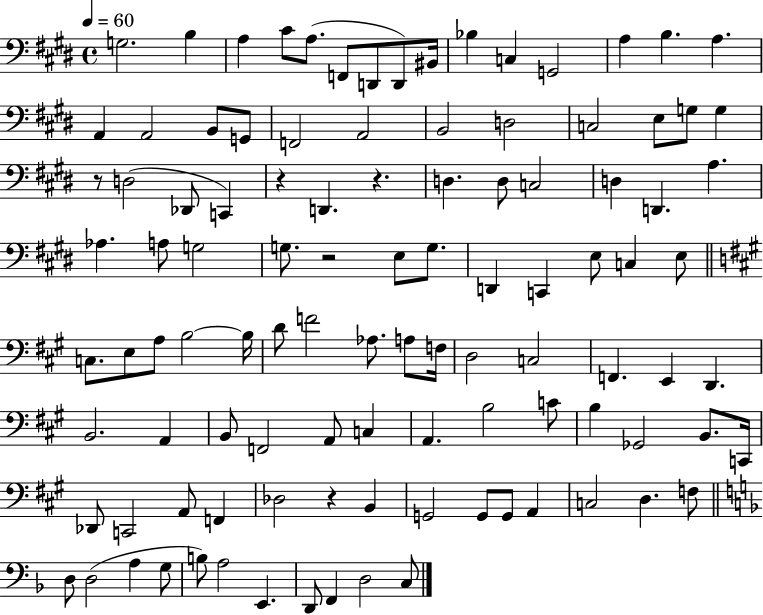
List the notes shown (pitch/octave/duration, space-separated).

G3/h. B3/q A3/q C#4/e A3/e. F2/e D2/e D2/e B#2/s Bb3/q C3/q G2/h A3/q B3/q. A3/q. A2/q A2/h B2/e G2/e F2/h A2/h B2/h D3/h C3/h E3/e G3/e G3/q R/e D3/h Db2/e C2/q R/q D2/q. R/q. D3/q. D3/e C3/h D3/q D2/q. A3/q. Ab3/q. A3/e G3/h G3/e. R/h E3/e G3/e. D2/q C2/q E3/e C3/q E3/e C3/e. E3/e A3/e B3/h B3/s D4/e F4/h Ab3/e. A3/e F3/s D3/h C3/h F2/q. E2/q D2/q. B2/h. A2/q B2/e F2/h A2/e C3/q A2/q. B3/h C4/e B3/q Gb2/h B2/e. C2/s Db2/e C2/h A2/e F2/q Db3/h R/q B2/q G2/h G2/e G2/e A2/q C3/h D3/q. F3/e D3/e D3/h A3/q G3/e B3/e A3/h E2/q. D2/e F2/q D3/h C3/e